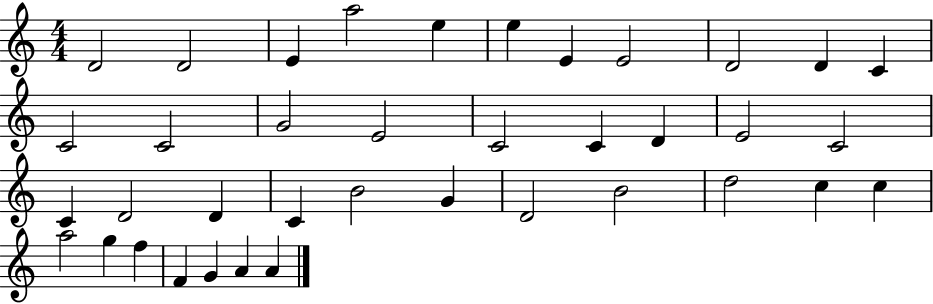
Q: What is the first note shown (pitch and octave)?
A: D4